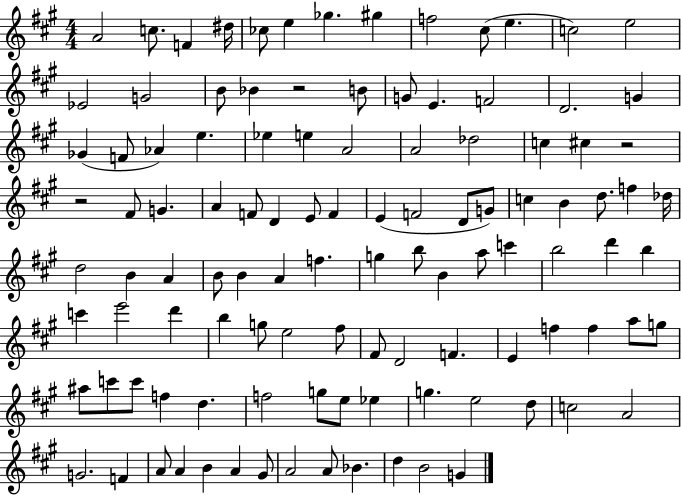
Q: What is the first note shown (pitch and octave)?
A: A4